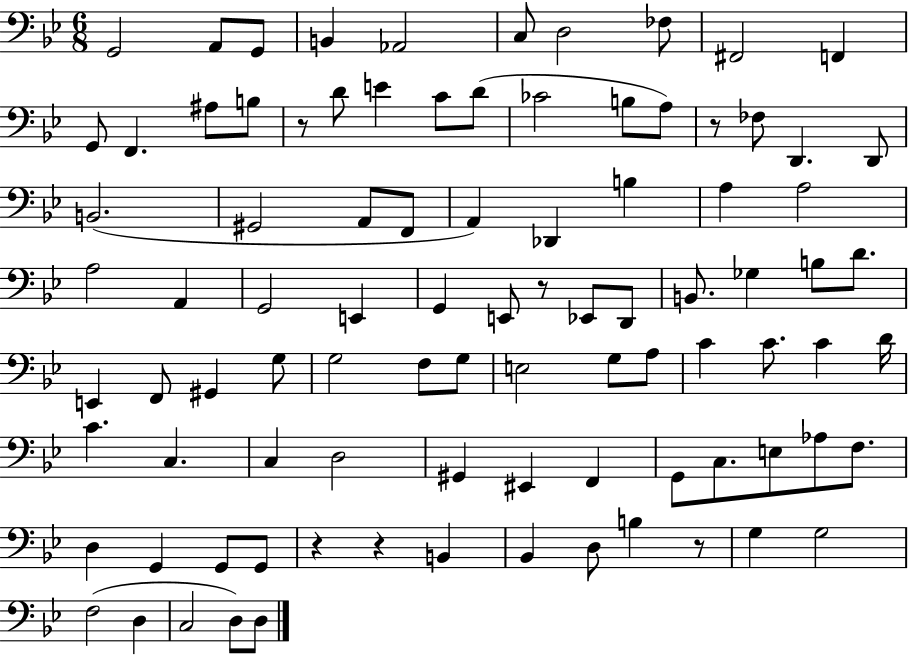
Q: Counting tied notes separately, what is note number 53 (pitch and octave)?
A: E3